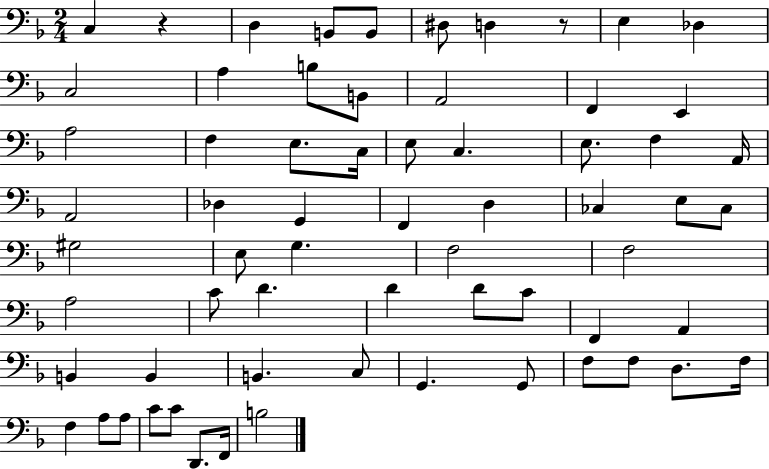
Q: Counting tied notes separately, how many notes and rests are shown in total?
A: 65